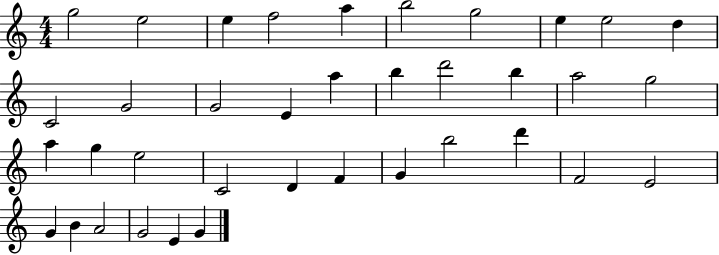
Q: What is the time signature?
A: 4/4